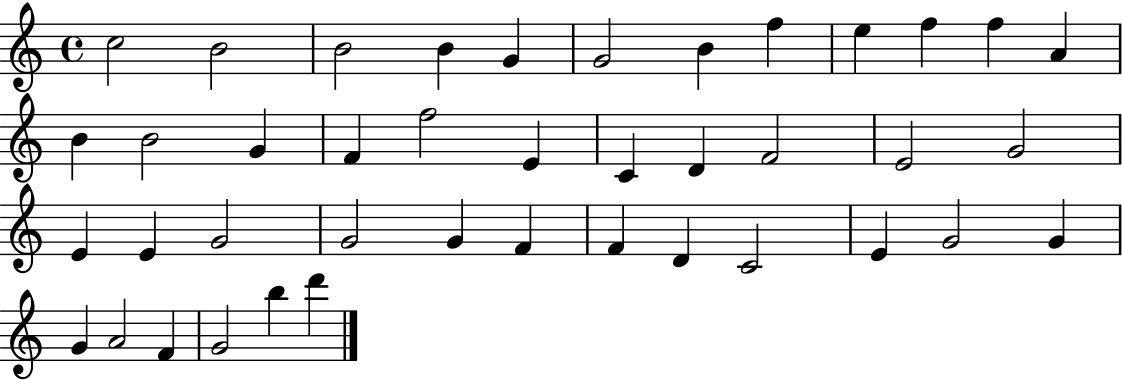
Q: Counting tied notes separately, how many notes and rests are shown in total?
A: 41